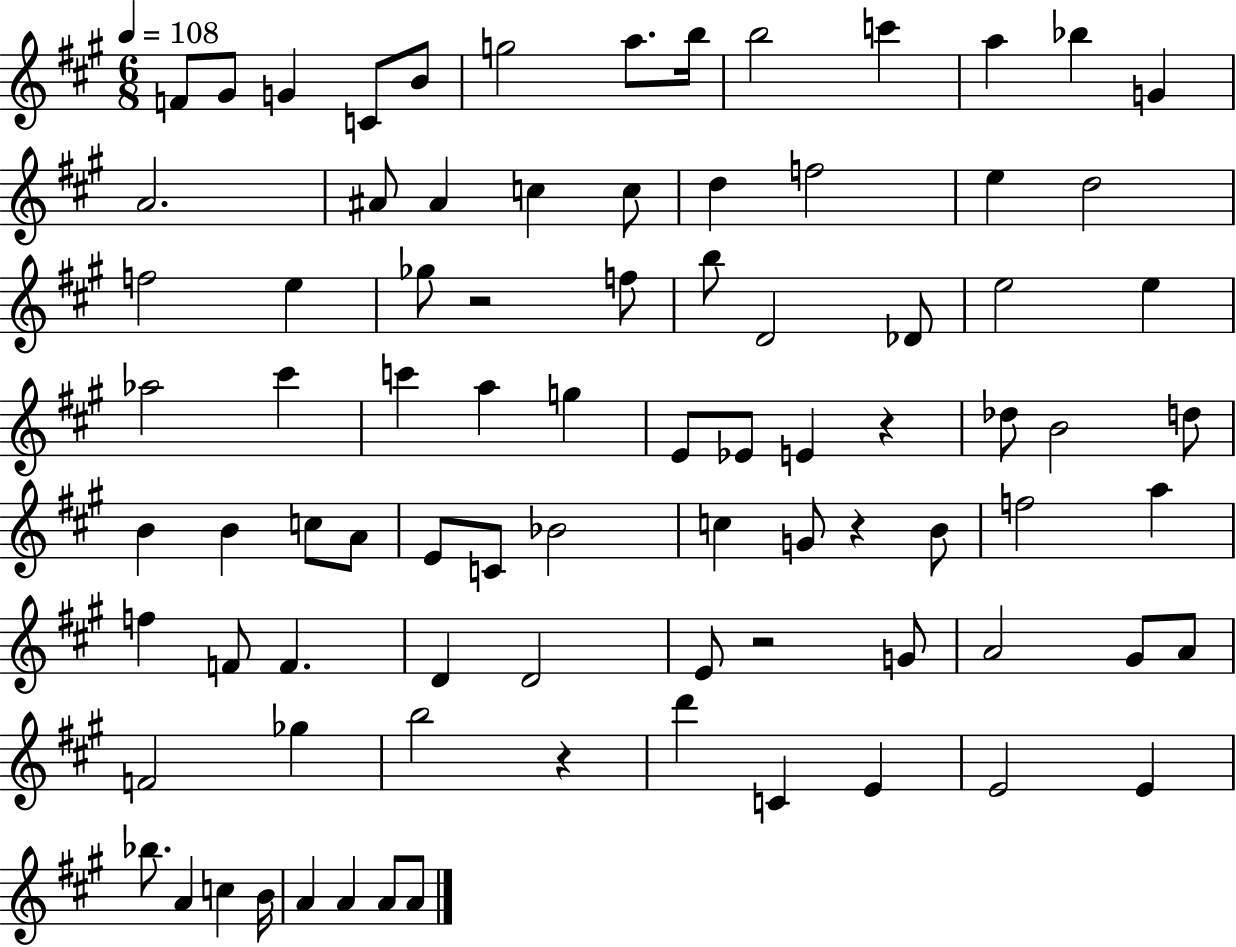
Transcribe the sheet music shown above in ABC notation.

X:1
T:
M:6/8
L:1/8
Q:1/4=108
K:A
=F G =G2 =C B | =g4 a3/2 b/2 | b4 =c'2 | a2 _b2 =G2 |
A6 | ^A ^A2 =c2 =c | d2 =f4 | e2 d4 |
=f4 e2 | _g z4 =f | b D4 _D | e4 e2 |
_a4 c'2 | =c'2 a2 =g2 | E _E =E2 z2 | _d B4 =d |
B2 B2 =c A | E =C _B4 | =c2 =G z2 B | =f4 a2 |
=f2 =F =F3 | D2 D4 | E z4 =G | A4 G A |
=F4 _g2 | b4 z2 | d'2 =C2 E2 | E4 E2 |
_b3/2 A2 =c2 =B/2 | A2 A2 A A |]